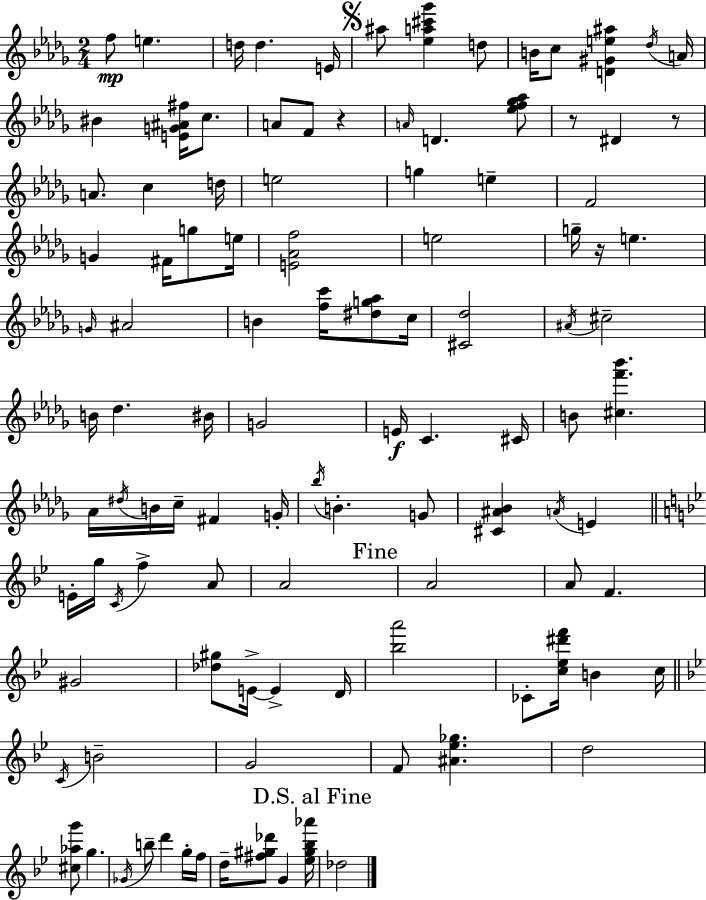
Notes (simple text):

F5/e E5/q. D5/s D5/q. E4/s A#5/e [Eb5,A5,C#6,Gb6]/q D5/e B4/s C5/e [D4,G#4,E5,A#5]/q {Db5/s} A4/s B#4/q [E4,G4,A#4,F#5]/s C5/e. A4/e F4/e R/q {A4/s} D4/q. [Eb5,F5,Gb5,Ab5]/e R/e D#4/q R/e A4/e. C5/q D5/s E5/h G5/q E5/q F4/h G4/q F#4/s G5/e E5/s [E4,Ab4,F5]/h E5/h G5/s R/s E5/q. {G4/s} A#4/h B4/q [F5,C6]/s [D#5,G5,Ab5]/e C5/s [C#4,Db5]/h {A#4/s} C#5/h B4/s Db5/q. B#4/s G4/h E4/s C4/q. C#4/s B4/e [C#5,F6,Bb6]/q. Ab4/s {D#5/s} B4/s C5/s F#4/q G4/s {Bb5/s} B4/q. G4/e [C#4,A#4,Bb4]/q {A4/s} E4/q E4/s G5/s {C4/s} F5/q A4/e A4/h A4/h A4/e F4/q. G#4/h [Db5,G#5]/e E4/s E4/q D4/s [Bb5,A6]/h Cb4/e [C5,Eb5,D#6,F6]/s B4/q C5/s {C4/s} B4/h G4/h F4/e [A#4,Eb5,Gb5]/q. D5/h [C#5,Ab5,G6]/e G5/q. {Gb4/s} B5/e D6/q G5/s F5/s D5/s [F#5,G#5,Db6]/e G4/q [Eb5,G#5,Bb5,Ab6]/s Db5/h